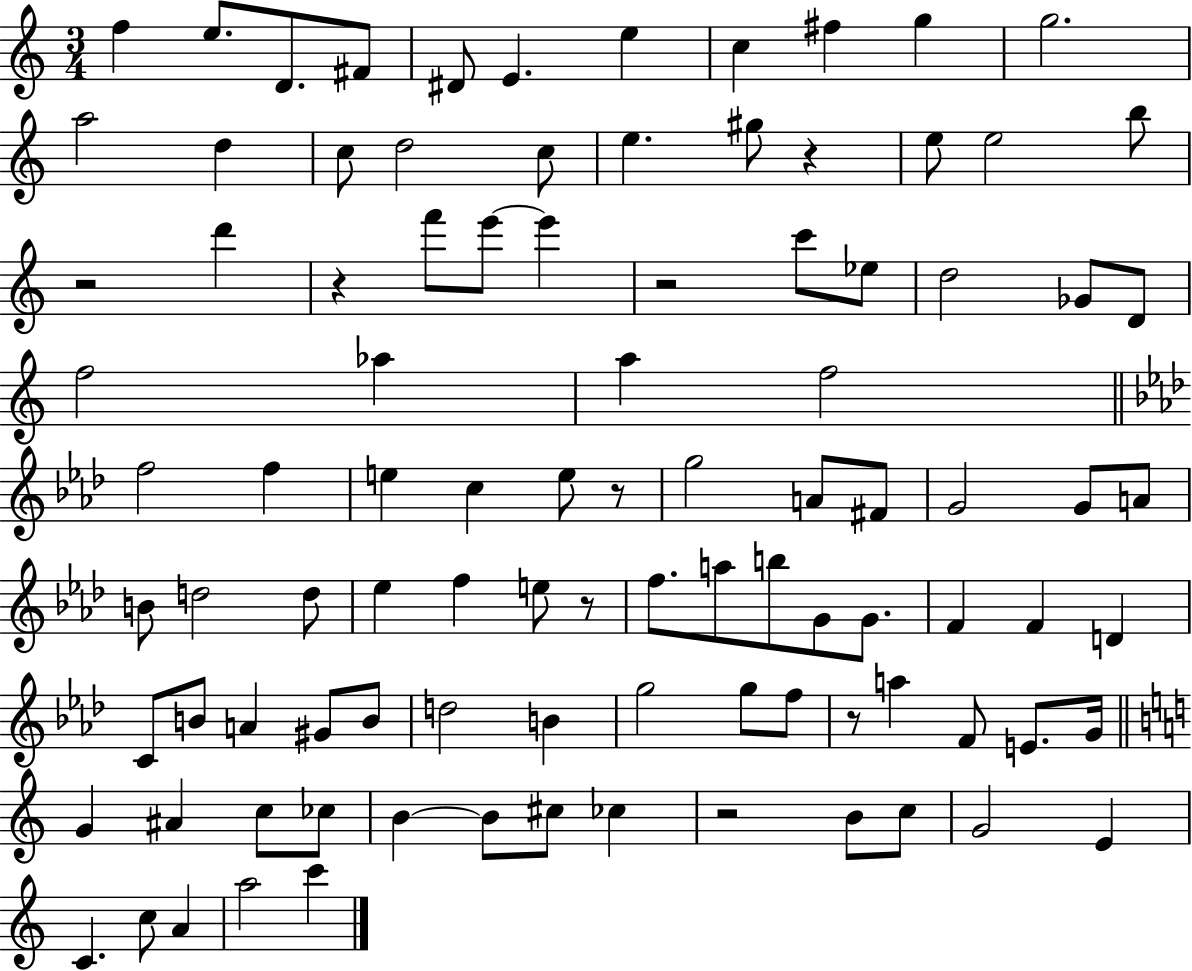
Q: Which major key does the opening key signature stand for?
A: C major